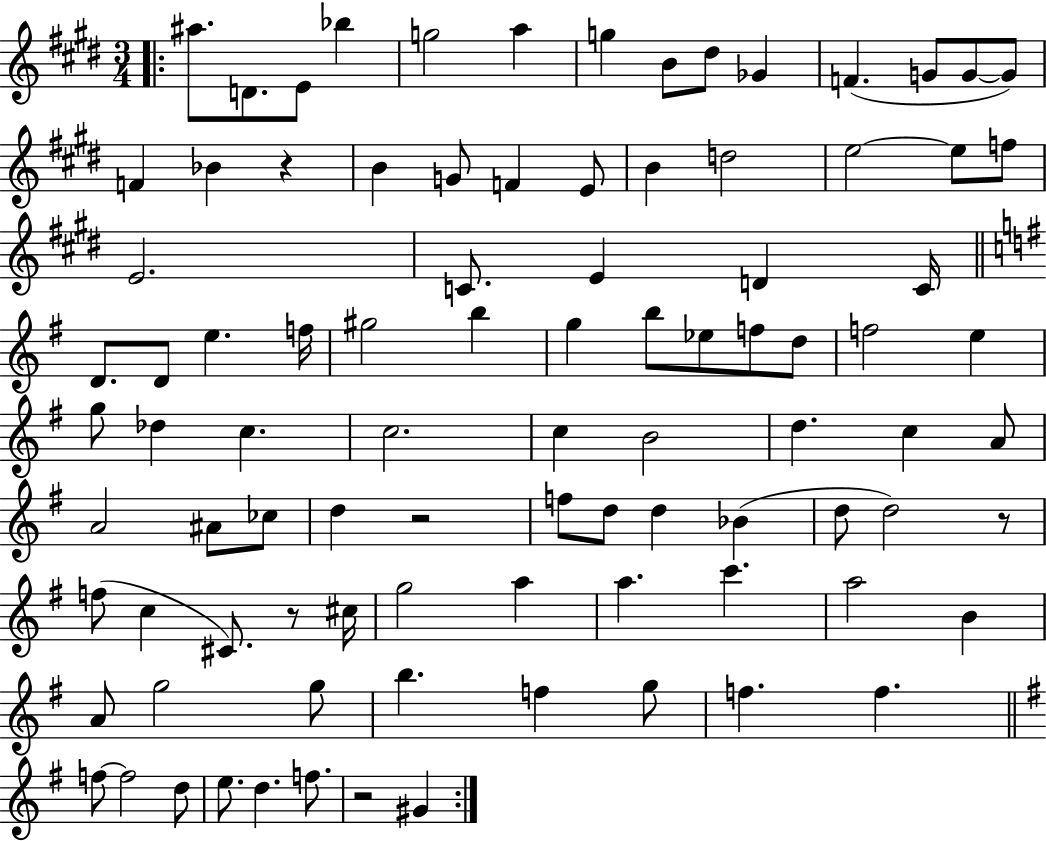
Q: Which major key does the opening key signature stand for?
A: E major